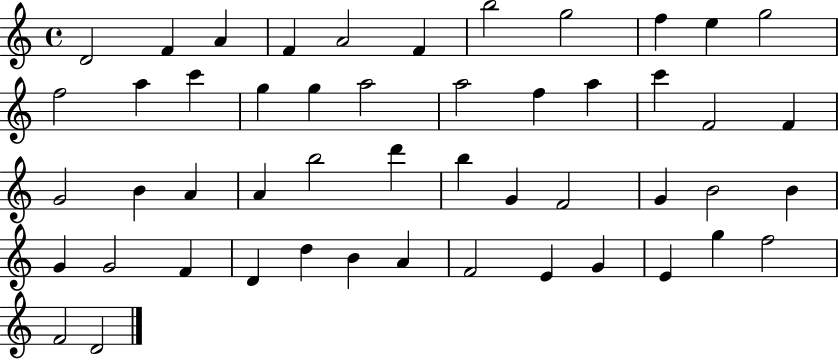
D4/h F4/q A4/q F4/q A4/h F4/q B5/h G5/h F5/q E5/q G5/h F5/h A5/q C6/q G5/q G5/q A5/h A5/h F5/q A5/q C6/q F4/h F4/q G4/h B4/q A4/q A4/q B5/h D6/q B5/q G4/q F4/h G4/q B4/h B4/q G4/q G4/h F4/q D4/q D5/q B4/q A4/q F4/h E4/q G4/q E4/q G5/q F5/h F4/h D4/h